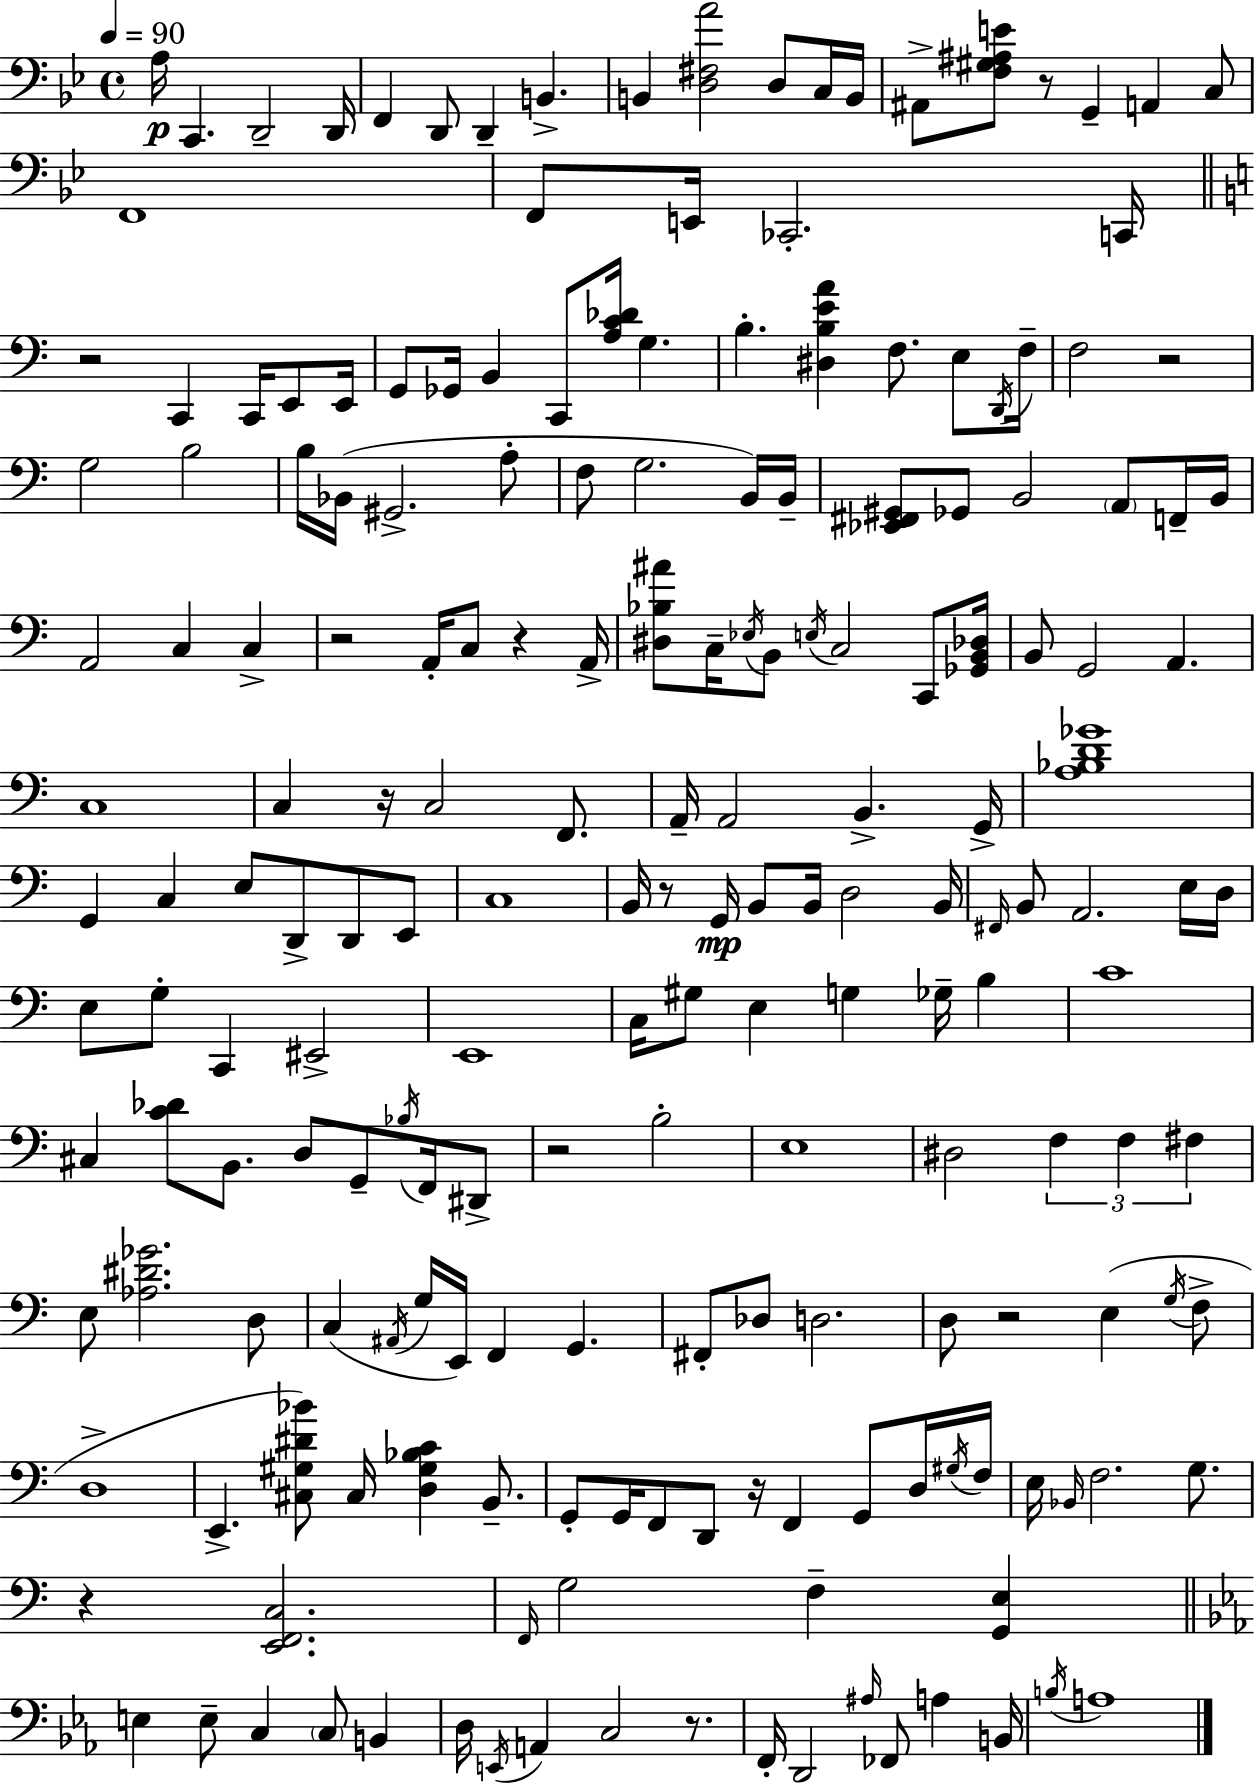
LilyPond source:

{
  \clef bass
  \time 4/4
  \defaultTimeSignature
  \key bes \major
  \tempo 4 = 90
  a16\p c,4. d,2-- d,16 | f,4 d,8 d,4-- b,4.-> | b,4 <d fis a'>2 d8 c16 b,16 | ais,8-> <f gis ais e'>8 r8 g,4-- a,4 c8 | \break f,1 | f,8 e,16 ces,2.-. c,16 | \bar "||" \break \key c \major r2 c,4 c,16 e,8 e,16 | g,8 ges,16 b,4 c,8 <a c' des'>16 g4. | b4.-. <dis b e' a'>4 f8. e8 \acciaccatura { d,16 } f16-- | f2 r2 | \break g2 b2 | b16 bes,16( gis,2.-> a8-. | f8 g2. b,16) b,16-- | <ees, fis, gis,>8 ges,8 b,2 \parenthesize a,8 f,16-- b,16 | \break a,2 c4 c4-> | r2 a,16-. c8 r4 a,16-> | <dis bes ais'>8 c16-- \acciaccatura { ees16 } b,8 \acciaccatura { e16 } c2 c,8 <ges, b, des>16 | b,8 g,2 a,4. | \break c1 | c4 r16 c2 f,8. | a,16-- a,2 b,4.-> g,16-> | <a bes d' ges'>1 | \break g,4 c4 e8 d,8-> d,8 e,8 | c1 | b,16 r8 g,16\mp b,8 b,16 d2 b,16 | \grace { fis,16 } b,8 a,2. e16 d16 | \break e8 g8-. c,4 eis,2-> | e,1 | c16 gis8 e4 g4 ges16-- b4 | c'1 | \break cis4 <c' des'>8 b,8. d8 g,8-- \acciaccatura { bes16 } f,16 dis,8-> | r2 b2-. | e1 | dis2 \tuplet 3/2 { f4 f4 fis4 } | \break e8 <aes dis' ges'>2. d8 | c4( \acciaccatura { ais,16 } g16 e,16) f,4 g,4. | fis,8-. des8 d2. | d8 r2 e4( \acciaccatura { g16 } f8-> | \break d1-> | e,4.-> <cis gis dis' bes'>8) cis16 <d gis bes c'>4 b,8.-- | g,8-. g,16 f,8 d,8 r16 f,4 g,8 d16 \acciaccatura { gis16 } f16 | e16 \grace { bes,16 } f2. g8. | \break r4 <e, f, c>2. | \grace { f,16 } g2 f4-- <g, e>4 | \bar "||" \break \key ees \major e4 e8-- c4 \parenthesize c8 b,4 | d16 \acciaccatura { e,16 } a,4 c2 r8. | f,16-. d,2 \grace { ais16 } fes,8 a4 b,16 | \acciaccatura { b16 } a1 | \break \bar "|."
}